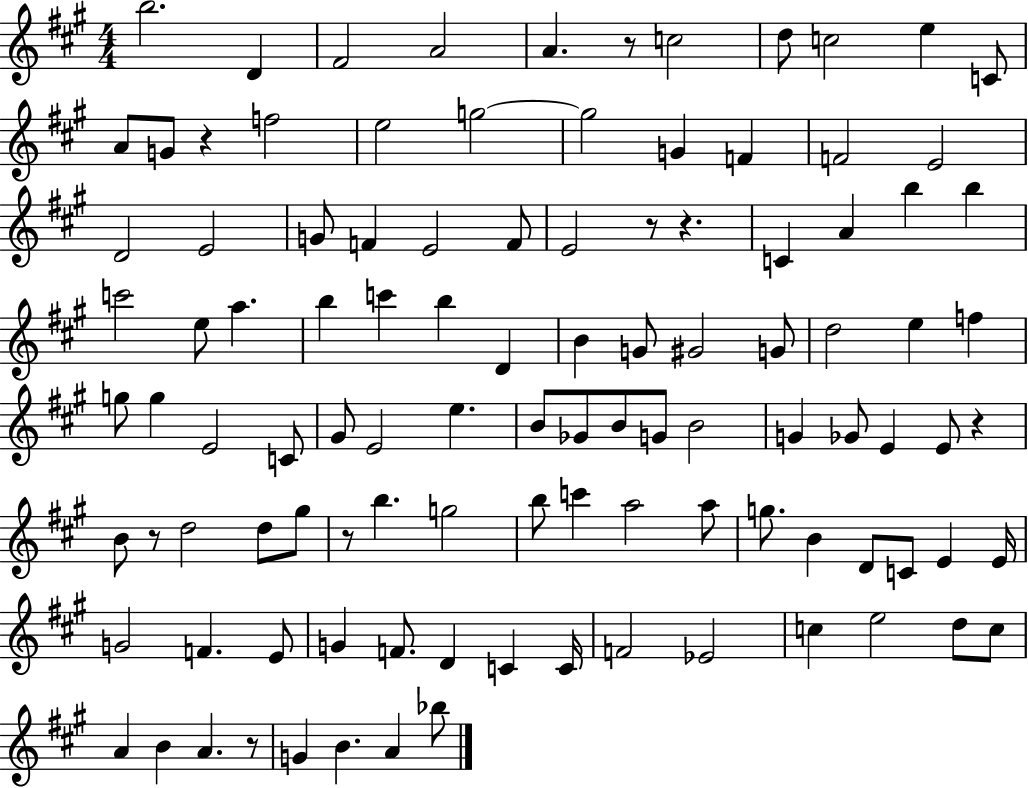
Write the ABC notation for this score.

X:1
T:
M:4/4
L:1/8
K:A
b6 D2 | F4 A4 | A3 z =c4 | d =c4 e2 =C |
A =G z2 =f4 | e4 =g4- | =g4 =G2 =F2 | =F4 E4 |
D4 E4 | =G =F2 E4 =F | E4 z z3 | =C2 A2 b2 b2 |
=c'4 e a3 | b2 =c'2 b2 D2 | B2 =G ^G4 =G | d4 e2 =f2 |
=g =g2 E4 =C | G E4 e3 | B _G B =G B4 | =G2 _G E2 E z2 |
B z d4 d g | z b3 =g4 | b =c'2 a4 a | =g3/2 B2 D =C E2 E/2 |
=G4 =F3 E | =G2 =F3/2 D2 =C2 =C/2 | =F4 _E4 | =c2 e4 d =c |
A2 B2 A3 z | =G2 B3 A2 _b |]